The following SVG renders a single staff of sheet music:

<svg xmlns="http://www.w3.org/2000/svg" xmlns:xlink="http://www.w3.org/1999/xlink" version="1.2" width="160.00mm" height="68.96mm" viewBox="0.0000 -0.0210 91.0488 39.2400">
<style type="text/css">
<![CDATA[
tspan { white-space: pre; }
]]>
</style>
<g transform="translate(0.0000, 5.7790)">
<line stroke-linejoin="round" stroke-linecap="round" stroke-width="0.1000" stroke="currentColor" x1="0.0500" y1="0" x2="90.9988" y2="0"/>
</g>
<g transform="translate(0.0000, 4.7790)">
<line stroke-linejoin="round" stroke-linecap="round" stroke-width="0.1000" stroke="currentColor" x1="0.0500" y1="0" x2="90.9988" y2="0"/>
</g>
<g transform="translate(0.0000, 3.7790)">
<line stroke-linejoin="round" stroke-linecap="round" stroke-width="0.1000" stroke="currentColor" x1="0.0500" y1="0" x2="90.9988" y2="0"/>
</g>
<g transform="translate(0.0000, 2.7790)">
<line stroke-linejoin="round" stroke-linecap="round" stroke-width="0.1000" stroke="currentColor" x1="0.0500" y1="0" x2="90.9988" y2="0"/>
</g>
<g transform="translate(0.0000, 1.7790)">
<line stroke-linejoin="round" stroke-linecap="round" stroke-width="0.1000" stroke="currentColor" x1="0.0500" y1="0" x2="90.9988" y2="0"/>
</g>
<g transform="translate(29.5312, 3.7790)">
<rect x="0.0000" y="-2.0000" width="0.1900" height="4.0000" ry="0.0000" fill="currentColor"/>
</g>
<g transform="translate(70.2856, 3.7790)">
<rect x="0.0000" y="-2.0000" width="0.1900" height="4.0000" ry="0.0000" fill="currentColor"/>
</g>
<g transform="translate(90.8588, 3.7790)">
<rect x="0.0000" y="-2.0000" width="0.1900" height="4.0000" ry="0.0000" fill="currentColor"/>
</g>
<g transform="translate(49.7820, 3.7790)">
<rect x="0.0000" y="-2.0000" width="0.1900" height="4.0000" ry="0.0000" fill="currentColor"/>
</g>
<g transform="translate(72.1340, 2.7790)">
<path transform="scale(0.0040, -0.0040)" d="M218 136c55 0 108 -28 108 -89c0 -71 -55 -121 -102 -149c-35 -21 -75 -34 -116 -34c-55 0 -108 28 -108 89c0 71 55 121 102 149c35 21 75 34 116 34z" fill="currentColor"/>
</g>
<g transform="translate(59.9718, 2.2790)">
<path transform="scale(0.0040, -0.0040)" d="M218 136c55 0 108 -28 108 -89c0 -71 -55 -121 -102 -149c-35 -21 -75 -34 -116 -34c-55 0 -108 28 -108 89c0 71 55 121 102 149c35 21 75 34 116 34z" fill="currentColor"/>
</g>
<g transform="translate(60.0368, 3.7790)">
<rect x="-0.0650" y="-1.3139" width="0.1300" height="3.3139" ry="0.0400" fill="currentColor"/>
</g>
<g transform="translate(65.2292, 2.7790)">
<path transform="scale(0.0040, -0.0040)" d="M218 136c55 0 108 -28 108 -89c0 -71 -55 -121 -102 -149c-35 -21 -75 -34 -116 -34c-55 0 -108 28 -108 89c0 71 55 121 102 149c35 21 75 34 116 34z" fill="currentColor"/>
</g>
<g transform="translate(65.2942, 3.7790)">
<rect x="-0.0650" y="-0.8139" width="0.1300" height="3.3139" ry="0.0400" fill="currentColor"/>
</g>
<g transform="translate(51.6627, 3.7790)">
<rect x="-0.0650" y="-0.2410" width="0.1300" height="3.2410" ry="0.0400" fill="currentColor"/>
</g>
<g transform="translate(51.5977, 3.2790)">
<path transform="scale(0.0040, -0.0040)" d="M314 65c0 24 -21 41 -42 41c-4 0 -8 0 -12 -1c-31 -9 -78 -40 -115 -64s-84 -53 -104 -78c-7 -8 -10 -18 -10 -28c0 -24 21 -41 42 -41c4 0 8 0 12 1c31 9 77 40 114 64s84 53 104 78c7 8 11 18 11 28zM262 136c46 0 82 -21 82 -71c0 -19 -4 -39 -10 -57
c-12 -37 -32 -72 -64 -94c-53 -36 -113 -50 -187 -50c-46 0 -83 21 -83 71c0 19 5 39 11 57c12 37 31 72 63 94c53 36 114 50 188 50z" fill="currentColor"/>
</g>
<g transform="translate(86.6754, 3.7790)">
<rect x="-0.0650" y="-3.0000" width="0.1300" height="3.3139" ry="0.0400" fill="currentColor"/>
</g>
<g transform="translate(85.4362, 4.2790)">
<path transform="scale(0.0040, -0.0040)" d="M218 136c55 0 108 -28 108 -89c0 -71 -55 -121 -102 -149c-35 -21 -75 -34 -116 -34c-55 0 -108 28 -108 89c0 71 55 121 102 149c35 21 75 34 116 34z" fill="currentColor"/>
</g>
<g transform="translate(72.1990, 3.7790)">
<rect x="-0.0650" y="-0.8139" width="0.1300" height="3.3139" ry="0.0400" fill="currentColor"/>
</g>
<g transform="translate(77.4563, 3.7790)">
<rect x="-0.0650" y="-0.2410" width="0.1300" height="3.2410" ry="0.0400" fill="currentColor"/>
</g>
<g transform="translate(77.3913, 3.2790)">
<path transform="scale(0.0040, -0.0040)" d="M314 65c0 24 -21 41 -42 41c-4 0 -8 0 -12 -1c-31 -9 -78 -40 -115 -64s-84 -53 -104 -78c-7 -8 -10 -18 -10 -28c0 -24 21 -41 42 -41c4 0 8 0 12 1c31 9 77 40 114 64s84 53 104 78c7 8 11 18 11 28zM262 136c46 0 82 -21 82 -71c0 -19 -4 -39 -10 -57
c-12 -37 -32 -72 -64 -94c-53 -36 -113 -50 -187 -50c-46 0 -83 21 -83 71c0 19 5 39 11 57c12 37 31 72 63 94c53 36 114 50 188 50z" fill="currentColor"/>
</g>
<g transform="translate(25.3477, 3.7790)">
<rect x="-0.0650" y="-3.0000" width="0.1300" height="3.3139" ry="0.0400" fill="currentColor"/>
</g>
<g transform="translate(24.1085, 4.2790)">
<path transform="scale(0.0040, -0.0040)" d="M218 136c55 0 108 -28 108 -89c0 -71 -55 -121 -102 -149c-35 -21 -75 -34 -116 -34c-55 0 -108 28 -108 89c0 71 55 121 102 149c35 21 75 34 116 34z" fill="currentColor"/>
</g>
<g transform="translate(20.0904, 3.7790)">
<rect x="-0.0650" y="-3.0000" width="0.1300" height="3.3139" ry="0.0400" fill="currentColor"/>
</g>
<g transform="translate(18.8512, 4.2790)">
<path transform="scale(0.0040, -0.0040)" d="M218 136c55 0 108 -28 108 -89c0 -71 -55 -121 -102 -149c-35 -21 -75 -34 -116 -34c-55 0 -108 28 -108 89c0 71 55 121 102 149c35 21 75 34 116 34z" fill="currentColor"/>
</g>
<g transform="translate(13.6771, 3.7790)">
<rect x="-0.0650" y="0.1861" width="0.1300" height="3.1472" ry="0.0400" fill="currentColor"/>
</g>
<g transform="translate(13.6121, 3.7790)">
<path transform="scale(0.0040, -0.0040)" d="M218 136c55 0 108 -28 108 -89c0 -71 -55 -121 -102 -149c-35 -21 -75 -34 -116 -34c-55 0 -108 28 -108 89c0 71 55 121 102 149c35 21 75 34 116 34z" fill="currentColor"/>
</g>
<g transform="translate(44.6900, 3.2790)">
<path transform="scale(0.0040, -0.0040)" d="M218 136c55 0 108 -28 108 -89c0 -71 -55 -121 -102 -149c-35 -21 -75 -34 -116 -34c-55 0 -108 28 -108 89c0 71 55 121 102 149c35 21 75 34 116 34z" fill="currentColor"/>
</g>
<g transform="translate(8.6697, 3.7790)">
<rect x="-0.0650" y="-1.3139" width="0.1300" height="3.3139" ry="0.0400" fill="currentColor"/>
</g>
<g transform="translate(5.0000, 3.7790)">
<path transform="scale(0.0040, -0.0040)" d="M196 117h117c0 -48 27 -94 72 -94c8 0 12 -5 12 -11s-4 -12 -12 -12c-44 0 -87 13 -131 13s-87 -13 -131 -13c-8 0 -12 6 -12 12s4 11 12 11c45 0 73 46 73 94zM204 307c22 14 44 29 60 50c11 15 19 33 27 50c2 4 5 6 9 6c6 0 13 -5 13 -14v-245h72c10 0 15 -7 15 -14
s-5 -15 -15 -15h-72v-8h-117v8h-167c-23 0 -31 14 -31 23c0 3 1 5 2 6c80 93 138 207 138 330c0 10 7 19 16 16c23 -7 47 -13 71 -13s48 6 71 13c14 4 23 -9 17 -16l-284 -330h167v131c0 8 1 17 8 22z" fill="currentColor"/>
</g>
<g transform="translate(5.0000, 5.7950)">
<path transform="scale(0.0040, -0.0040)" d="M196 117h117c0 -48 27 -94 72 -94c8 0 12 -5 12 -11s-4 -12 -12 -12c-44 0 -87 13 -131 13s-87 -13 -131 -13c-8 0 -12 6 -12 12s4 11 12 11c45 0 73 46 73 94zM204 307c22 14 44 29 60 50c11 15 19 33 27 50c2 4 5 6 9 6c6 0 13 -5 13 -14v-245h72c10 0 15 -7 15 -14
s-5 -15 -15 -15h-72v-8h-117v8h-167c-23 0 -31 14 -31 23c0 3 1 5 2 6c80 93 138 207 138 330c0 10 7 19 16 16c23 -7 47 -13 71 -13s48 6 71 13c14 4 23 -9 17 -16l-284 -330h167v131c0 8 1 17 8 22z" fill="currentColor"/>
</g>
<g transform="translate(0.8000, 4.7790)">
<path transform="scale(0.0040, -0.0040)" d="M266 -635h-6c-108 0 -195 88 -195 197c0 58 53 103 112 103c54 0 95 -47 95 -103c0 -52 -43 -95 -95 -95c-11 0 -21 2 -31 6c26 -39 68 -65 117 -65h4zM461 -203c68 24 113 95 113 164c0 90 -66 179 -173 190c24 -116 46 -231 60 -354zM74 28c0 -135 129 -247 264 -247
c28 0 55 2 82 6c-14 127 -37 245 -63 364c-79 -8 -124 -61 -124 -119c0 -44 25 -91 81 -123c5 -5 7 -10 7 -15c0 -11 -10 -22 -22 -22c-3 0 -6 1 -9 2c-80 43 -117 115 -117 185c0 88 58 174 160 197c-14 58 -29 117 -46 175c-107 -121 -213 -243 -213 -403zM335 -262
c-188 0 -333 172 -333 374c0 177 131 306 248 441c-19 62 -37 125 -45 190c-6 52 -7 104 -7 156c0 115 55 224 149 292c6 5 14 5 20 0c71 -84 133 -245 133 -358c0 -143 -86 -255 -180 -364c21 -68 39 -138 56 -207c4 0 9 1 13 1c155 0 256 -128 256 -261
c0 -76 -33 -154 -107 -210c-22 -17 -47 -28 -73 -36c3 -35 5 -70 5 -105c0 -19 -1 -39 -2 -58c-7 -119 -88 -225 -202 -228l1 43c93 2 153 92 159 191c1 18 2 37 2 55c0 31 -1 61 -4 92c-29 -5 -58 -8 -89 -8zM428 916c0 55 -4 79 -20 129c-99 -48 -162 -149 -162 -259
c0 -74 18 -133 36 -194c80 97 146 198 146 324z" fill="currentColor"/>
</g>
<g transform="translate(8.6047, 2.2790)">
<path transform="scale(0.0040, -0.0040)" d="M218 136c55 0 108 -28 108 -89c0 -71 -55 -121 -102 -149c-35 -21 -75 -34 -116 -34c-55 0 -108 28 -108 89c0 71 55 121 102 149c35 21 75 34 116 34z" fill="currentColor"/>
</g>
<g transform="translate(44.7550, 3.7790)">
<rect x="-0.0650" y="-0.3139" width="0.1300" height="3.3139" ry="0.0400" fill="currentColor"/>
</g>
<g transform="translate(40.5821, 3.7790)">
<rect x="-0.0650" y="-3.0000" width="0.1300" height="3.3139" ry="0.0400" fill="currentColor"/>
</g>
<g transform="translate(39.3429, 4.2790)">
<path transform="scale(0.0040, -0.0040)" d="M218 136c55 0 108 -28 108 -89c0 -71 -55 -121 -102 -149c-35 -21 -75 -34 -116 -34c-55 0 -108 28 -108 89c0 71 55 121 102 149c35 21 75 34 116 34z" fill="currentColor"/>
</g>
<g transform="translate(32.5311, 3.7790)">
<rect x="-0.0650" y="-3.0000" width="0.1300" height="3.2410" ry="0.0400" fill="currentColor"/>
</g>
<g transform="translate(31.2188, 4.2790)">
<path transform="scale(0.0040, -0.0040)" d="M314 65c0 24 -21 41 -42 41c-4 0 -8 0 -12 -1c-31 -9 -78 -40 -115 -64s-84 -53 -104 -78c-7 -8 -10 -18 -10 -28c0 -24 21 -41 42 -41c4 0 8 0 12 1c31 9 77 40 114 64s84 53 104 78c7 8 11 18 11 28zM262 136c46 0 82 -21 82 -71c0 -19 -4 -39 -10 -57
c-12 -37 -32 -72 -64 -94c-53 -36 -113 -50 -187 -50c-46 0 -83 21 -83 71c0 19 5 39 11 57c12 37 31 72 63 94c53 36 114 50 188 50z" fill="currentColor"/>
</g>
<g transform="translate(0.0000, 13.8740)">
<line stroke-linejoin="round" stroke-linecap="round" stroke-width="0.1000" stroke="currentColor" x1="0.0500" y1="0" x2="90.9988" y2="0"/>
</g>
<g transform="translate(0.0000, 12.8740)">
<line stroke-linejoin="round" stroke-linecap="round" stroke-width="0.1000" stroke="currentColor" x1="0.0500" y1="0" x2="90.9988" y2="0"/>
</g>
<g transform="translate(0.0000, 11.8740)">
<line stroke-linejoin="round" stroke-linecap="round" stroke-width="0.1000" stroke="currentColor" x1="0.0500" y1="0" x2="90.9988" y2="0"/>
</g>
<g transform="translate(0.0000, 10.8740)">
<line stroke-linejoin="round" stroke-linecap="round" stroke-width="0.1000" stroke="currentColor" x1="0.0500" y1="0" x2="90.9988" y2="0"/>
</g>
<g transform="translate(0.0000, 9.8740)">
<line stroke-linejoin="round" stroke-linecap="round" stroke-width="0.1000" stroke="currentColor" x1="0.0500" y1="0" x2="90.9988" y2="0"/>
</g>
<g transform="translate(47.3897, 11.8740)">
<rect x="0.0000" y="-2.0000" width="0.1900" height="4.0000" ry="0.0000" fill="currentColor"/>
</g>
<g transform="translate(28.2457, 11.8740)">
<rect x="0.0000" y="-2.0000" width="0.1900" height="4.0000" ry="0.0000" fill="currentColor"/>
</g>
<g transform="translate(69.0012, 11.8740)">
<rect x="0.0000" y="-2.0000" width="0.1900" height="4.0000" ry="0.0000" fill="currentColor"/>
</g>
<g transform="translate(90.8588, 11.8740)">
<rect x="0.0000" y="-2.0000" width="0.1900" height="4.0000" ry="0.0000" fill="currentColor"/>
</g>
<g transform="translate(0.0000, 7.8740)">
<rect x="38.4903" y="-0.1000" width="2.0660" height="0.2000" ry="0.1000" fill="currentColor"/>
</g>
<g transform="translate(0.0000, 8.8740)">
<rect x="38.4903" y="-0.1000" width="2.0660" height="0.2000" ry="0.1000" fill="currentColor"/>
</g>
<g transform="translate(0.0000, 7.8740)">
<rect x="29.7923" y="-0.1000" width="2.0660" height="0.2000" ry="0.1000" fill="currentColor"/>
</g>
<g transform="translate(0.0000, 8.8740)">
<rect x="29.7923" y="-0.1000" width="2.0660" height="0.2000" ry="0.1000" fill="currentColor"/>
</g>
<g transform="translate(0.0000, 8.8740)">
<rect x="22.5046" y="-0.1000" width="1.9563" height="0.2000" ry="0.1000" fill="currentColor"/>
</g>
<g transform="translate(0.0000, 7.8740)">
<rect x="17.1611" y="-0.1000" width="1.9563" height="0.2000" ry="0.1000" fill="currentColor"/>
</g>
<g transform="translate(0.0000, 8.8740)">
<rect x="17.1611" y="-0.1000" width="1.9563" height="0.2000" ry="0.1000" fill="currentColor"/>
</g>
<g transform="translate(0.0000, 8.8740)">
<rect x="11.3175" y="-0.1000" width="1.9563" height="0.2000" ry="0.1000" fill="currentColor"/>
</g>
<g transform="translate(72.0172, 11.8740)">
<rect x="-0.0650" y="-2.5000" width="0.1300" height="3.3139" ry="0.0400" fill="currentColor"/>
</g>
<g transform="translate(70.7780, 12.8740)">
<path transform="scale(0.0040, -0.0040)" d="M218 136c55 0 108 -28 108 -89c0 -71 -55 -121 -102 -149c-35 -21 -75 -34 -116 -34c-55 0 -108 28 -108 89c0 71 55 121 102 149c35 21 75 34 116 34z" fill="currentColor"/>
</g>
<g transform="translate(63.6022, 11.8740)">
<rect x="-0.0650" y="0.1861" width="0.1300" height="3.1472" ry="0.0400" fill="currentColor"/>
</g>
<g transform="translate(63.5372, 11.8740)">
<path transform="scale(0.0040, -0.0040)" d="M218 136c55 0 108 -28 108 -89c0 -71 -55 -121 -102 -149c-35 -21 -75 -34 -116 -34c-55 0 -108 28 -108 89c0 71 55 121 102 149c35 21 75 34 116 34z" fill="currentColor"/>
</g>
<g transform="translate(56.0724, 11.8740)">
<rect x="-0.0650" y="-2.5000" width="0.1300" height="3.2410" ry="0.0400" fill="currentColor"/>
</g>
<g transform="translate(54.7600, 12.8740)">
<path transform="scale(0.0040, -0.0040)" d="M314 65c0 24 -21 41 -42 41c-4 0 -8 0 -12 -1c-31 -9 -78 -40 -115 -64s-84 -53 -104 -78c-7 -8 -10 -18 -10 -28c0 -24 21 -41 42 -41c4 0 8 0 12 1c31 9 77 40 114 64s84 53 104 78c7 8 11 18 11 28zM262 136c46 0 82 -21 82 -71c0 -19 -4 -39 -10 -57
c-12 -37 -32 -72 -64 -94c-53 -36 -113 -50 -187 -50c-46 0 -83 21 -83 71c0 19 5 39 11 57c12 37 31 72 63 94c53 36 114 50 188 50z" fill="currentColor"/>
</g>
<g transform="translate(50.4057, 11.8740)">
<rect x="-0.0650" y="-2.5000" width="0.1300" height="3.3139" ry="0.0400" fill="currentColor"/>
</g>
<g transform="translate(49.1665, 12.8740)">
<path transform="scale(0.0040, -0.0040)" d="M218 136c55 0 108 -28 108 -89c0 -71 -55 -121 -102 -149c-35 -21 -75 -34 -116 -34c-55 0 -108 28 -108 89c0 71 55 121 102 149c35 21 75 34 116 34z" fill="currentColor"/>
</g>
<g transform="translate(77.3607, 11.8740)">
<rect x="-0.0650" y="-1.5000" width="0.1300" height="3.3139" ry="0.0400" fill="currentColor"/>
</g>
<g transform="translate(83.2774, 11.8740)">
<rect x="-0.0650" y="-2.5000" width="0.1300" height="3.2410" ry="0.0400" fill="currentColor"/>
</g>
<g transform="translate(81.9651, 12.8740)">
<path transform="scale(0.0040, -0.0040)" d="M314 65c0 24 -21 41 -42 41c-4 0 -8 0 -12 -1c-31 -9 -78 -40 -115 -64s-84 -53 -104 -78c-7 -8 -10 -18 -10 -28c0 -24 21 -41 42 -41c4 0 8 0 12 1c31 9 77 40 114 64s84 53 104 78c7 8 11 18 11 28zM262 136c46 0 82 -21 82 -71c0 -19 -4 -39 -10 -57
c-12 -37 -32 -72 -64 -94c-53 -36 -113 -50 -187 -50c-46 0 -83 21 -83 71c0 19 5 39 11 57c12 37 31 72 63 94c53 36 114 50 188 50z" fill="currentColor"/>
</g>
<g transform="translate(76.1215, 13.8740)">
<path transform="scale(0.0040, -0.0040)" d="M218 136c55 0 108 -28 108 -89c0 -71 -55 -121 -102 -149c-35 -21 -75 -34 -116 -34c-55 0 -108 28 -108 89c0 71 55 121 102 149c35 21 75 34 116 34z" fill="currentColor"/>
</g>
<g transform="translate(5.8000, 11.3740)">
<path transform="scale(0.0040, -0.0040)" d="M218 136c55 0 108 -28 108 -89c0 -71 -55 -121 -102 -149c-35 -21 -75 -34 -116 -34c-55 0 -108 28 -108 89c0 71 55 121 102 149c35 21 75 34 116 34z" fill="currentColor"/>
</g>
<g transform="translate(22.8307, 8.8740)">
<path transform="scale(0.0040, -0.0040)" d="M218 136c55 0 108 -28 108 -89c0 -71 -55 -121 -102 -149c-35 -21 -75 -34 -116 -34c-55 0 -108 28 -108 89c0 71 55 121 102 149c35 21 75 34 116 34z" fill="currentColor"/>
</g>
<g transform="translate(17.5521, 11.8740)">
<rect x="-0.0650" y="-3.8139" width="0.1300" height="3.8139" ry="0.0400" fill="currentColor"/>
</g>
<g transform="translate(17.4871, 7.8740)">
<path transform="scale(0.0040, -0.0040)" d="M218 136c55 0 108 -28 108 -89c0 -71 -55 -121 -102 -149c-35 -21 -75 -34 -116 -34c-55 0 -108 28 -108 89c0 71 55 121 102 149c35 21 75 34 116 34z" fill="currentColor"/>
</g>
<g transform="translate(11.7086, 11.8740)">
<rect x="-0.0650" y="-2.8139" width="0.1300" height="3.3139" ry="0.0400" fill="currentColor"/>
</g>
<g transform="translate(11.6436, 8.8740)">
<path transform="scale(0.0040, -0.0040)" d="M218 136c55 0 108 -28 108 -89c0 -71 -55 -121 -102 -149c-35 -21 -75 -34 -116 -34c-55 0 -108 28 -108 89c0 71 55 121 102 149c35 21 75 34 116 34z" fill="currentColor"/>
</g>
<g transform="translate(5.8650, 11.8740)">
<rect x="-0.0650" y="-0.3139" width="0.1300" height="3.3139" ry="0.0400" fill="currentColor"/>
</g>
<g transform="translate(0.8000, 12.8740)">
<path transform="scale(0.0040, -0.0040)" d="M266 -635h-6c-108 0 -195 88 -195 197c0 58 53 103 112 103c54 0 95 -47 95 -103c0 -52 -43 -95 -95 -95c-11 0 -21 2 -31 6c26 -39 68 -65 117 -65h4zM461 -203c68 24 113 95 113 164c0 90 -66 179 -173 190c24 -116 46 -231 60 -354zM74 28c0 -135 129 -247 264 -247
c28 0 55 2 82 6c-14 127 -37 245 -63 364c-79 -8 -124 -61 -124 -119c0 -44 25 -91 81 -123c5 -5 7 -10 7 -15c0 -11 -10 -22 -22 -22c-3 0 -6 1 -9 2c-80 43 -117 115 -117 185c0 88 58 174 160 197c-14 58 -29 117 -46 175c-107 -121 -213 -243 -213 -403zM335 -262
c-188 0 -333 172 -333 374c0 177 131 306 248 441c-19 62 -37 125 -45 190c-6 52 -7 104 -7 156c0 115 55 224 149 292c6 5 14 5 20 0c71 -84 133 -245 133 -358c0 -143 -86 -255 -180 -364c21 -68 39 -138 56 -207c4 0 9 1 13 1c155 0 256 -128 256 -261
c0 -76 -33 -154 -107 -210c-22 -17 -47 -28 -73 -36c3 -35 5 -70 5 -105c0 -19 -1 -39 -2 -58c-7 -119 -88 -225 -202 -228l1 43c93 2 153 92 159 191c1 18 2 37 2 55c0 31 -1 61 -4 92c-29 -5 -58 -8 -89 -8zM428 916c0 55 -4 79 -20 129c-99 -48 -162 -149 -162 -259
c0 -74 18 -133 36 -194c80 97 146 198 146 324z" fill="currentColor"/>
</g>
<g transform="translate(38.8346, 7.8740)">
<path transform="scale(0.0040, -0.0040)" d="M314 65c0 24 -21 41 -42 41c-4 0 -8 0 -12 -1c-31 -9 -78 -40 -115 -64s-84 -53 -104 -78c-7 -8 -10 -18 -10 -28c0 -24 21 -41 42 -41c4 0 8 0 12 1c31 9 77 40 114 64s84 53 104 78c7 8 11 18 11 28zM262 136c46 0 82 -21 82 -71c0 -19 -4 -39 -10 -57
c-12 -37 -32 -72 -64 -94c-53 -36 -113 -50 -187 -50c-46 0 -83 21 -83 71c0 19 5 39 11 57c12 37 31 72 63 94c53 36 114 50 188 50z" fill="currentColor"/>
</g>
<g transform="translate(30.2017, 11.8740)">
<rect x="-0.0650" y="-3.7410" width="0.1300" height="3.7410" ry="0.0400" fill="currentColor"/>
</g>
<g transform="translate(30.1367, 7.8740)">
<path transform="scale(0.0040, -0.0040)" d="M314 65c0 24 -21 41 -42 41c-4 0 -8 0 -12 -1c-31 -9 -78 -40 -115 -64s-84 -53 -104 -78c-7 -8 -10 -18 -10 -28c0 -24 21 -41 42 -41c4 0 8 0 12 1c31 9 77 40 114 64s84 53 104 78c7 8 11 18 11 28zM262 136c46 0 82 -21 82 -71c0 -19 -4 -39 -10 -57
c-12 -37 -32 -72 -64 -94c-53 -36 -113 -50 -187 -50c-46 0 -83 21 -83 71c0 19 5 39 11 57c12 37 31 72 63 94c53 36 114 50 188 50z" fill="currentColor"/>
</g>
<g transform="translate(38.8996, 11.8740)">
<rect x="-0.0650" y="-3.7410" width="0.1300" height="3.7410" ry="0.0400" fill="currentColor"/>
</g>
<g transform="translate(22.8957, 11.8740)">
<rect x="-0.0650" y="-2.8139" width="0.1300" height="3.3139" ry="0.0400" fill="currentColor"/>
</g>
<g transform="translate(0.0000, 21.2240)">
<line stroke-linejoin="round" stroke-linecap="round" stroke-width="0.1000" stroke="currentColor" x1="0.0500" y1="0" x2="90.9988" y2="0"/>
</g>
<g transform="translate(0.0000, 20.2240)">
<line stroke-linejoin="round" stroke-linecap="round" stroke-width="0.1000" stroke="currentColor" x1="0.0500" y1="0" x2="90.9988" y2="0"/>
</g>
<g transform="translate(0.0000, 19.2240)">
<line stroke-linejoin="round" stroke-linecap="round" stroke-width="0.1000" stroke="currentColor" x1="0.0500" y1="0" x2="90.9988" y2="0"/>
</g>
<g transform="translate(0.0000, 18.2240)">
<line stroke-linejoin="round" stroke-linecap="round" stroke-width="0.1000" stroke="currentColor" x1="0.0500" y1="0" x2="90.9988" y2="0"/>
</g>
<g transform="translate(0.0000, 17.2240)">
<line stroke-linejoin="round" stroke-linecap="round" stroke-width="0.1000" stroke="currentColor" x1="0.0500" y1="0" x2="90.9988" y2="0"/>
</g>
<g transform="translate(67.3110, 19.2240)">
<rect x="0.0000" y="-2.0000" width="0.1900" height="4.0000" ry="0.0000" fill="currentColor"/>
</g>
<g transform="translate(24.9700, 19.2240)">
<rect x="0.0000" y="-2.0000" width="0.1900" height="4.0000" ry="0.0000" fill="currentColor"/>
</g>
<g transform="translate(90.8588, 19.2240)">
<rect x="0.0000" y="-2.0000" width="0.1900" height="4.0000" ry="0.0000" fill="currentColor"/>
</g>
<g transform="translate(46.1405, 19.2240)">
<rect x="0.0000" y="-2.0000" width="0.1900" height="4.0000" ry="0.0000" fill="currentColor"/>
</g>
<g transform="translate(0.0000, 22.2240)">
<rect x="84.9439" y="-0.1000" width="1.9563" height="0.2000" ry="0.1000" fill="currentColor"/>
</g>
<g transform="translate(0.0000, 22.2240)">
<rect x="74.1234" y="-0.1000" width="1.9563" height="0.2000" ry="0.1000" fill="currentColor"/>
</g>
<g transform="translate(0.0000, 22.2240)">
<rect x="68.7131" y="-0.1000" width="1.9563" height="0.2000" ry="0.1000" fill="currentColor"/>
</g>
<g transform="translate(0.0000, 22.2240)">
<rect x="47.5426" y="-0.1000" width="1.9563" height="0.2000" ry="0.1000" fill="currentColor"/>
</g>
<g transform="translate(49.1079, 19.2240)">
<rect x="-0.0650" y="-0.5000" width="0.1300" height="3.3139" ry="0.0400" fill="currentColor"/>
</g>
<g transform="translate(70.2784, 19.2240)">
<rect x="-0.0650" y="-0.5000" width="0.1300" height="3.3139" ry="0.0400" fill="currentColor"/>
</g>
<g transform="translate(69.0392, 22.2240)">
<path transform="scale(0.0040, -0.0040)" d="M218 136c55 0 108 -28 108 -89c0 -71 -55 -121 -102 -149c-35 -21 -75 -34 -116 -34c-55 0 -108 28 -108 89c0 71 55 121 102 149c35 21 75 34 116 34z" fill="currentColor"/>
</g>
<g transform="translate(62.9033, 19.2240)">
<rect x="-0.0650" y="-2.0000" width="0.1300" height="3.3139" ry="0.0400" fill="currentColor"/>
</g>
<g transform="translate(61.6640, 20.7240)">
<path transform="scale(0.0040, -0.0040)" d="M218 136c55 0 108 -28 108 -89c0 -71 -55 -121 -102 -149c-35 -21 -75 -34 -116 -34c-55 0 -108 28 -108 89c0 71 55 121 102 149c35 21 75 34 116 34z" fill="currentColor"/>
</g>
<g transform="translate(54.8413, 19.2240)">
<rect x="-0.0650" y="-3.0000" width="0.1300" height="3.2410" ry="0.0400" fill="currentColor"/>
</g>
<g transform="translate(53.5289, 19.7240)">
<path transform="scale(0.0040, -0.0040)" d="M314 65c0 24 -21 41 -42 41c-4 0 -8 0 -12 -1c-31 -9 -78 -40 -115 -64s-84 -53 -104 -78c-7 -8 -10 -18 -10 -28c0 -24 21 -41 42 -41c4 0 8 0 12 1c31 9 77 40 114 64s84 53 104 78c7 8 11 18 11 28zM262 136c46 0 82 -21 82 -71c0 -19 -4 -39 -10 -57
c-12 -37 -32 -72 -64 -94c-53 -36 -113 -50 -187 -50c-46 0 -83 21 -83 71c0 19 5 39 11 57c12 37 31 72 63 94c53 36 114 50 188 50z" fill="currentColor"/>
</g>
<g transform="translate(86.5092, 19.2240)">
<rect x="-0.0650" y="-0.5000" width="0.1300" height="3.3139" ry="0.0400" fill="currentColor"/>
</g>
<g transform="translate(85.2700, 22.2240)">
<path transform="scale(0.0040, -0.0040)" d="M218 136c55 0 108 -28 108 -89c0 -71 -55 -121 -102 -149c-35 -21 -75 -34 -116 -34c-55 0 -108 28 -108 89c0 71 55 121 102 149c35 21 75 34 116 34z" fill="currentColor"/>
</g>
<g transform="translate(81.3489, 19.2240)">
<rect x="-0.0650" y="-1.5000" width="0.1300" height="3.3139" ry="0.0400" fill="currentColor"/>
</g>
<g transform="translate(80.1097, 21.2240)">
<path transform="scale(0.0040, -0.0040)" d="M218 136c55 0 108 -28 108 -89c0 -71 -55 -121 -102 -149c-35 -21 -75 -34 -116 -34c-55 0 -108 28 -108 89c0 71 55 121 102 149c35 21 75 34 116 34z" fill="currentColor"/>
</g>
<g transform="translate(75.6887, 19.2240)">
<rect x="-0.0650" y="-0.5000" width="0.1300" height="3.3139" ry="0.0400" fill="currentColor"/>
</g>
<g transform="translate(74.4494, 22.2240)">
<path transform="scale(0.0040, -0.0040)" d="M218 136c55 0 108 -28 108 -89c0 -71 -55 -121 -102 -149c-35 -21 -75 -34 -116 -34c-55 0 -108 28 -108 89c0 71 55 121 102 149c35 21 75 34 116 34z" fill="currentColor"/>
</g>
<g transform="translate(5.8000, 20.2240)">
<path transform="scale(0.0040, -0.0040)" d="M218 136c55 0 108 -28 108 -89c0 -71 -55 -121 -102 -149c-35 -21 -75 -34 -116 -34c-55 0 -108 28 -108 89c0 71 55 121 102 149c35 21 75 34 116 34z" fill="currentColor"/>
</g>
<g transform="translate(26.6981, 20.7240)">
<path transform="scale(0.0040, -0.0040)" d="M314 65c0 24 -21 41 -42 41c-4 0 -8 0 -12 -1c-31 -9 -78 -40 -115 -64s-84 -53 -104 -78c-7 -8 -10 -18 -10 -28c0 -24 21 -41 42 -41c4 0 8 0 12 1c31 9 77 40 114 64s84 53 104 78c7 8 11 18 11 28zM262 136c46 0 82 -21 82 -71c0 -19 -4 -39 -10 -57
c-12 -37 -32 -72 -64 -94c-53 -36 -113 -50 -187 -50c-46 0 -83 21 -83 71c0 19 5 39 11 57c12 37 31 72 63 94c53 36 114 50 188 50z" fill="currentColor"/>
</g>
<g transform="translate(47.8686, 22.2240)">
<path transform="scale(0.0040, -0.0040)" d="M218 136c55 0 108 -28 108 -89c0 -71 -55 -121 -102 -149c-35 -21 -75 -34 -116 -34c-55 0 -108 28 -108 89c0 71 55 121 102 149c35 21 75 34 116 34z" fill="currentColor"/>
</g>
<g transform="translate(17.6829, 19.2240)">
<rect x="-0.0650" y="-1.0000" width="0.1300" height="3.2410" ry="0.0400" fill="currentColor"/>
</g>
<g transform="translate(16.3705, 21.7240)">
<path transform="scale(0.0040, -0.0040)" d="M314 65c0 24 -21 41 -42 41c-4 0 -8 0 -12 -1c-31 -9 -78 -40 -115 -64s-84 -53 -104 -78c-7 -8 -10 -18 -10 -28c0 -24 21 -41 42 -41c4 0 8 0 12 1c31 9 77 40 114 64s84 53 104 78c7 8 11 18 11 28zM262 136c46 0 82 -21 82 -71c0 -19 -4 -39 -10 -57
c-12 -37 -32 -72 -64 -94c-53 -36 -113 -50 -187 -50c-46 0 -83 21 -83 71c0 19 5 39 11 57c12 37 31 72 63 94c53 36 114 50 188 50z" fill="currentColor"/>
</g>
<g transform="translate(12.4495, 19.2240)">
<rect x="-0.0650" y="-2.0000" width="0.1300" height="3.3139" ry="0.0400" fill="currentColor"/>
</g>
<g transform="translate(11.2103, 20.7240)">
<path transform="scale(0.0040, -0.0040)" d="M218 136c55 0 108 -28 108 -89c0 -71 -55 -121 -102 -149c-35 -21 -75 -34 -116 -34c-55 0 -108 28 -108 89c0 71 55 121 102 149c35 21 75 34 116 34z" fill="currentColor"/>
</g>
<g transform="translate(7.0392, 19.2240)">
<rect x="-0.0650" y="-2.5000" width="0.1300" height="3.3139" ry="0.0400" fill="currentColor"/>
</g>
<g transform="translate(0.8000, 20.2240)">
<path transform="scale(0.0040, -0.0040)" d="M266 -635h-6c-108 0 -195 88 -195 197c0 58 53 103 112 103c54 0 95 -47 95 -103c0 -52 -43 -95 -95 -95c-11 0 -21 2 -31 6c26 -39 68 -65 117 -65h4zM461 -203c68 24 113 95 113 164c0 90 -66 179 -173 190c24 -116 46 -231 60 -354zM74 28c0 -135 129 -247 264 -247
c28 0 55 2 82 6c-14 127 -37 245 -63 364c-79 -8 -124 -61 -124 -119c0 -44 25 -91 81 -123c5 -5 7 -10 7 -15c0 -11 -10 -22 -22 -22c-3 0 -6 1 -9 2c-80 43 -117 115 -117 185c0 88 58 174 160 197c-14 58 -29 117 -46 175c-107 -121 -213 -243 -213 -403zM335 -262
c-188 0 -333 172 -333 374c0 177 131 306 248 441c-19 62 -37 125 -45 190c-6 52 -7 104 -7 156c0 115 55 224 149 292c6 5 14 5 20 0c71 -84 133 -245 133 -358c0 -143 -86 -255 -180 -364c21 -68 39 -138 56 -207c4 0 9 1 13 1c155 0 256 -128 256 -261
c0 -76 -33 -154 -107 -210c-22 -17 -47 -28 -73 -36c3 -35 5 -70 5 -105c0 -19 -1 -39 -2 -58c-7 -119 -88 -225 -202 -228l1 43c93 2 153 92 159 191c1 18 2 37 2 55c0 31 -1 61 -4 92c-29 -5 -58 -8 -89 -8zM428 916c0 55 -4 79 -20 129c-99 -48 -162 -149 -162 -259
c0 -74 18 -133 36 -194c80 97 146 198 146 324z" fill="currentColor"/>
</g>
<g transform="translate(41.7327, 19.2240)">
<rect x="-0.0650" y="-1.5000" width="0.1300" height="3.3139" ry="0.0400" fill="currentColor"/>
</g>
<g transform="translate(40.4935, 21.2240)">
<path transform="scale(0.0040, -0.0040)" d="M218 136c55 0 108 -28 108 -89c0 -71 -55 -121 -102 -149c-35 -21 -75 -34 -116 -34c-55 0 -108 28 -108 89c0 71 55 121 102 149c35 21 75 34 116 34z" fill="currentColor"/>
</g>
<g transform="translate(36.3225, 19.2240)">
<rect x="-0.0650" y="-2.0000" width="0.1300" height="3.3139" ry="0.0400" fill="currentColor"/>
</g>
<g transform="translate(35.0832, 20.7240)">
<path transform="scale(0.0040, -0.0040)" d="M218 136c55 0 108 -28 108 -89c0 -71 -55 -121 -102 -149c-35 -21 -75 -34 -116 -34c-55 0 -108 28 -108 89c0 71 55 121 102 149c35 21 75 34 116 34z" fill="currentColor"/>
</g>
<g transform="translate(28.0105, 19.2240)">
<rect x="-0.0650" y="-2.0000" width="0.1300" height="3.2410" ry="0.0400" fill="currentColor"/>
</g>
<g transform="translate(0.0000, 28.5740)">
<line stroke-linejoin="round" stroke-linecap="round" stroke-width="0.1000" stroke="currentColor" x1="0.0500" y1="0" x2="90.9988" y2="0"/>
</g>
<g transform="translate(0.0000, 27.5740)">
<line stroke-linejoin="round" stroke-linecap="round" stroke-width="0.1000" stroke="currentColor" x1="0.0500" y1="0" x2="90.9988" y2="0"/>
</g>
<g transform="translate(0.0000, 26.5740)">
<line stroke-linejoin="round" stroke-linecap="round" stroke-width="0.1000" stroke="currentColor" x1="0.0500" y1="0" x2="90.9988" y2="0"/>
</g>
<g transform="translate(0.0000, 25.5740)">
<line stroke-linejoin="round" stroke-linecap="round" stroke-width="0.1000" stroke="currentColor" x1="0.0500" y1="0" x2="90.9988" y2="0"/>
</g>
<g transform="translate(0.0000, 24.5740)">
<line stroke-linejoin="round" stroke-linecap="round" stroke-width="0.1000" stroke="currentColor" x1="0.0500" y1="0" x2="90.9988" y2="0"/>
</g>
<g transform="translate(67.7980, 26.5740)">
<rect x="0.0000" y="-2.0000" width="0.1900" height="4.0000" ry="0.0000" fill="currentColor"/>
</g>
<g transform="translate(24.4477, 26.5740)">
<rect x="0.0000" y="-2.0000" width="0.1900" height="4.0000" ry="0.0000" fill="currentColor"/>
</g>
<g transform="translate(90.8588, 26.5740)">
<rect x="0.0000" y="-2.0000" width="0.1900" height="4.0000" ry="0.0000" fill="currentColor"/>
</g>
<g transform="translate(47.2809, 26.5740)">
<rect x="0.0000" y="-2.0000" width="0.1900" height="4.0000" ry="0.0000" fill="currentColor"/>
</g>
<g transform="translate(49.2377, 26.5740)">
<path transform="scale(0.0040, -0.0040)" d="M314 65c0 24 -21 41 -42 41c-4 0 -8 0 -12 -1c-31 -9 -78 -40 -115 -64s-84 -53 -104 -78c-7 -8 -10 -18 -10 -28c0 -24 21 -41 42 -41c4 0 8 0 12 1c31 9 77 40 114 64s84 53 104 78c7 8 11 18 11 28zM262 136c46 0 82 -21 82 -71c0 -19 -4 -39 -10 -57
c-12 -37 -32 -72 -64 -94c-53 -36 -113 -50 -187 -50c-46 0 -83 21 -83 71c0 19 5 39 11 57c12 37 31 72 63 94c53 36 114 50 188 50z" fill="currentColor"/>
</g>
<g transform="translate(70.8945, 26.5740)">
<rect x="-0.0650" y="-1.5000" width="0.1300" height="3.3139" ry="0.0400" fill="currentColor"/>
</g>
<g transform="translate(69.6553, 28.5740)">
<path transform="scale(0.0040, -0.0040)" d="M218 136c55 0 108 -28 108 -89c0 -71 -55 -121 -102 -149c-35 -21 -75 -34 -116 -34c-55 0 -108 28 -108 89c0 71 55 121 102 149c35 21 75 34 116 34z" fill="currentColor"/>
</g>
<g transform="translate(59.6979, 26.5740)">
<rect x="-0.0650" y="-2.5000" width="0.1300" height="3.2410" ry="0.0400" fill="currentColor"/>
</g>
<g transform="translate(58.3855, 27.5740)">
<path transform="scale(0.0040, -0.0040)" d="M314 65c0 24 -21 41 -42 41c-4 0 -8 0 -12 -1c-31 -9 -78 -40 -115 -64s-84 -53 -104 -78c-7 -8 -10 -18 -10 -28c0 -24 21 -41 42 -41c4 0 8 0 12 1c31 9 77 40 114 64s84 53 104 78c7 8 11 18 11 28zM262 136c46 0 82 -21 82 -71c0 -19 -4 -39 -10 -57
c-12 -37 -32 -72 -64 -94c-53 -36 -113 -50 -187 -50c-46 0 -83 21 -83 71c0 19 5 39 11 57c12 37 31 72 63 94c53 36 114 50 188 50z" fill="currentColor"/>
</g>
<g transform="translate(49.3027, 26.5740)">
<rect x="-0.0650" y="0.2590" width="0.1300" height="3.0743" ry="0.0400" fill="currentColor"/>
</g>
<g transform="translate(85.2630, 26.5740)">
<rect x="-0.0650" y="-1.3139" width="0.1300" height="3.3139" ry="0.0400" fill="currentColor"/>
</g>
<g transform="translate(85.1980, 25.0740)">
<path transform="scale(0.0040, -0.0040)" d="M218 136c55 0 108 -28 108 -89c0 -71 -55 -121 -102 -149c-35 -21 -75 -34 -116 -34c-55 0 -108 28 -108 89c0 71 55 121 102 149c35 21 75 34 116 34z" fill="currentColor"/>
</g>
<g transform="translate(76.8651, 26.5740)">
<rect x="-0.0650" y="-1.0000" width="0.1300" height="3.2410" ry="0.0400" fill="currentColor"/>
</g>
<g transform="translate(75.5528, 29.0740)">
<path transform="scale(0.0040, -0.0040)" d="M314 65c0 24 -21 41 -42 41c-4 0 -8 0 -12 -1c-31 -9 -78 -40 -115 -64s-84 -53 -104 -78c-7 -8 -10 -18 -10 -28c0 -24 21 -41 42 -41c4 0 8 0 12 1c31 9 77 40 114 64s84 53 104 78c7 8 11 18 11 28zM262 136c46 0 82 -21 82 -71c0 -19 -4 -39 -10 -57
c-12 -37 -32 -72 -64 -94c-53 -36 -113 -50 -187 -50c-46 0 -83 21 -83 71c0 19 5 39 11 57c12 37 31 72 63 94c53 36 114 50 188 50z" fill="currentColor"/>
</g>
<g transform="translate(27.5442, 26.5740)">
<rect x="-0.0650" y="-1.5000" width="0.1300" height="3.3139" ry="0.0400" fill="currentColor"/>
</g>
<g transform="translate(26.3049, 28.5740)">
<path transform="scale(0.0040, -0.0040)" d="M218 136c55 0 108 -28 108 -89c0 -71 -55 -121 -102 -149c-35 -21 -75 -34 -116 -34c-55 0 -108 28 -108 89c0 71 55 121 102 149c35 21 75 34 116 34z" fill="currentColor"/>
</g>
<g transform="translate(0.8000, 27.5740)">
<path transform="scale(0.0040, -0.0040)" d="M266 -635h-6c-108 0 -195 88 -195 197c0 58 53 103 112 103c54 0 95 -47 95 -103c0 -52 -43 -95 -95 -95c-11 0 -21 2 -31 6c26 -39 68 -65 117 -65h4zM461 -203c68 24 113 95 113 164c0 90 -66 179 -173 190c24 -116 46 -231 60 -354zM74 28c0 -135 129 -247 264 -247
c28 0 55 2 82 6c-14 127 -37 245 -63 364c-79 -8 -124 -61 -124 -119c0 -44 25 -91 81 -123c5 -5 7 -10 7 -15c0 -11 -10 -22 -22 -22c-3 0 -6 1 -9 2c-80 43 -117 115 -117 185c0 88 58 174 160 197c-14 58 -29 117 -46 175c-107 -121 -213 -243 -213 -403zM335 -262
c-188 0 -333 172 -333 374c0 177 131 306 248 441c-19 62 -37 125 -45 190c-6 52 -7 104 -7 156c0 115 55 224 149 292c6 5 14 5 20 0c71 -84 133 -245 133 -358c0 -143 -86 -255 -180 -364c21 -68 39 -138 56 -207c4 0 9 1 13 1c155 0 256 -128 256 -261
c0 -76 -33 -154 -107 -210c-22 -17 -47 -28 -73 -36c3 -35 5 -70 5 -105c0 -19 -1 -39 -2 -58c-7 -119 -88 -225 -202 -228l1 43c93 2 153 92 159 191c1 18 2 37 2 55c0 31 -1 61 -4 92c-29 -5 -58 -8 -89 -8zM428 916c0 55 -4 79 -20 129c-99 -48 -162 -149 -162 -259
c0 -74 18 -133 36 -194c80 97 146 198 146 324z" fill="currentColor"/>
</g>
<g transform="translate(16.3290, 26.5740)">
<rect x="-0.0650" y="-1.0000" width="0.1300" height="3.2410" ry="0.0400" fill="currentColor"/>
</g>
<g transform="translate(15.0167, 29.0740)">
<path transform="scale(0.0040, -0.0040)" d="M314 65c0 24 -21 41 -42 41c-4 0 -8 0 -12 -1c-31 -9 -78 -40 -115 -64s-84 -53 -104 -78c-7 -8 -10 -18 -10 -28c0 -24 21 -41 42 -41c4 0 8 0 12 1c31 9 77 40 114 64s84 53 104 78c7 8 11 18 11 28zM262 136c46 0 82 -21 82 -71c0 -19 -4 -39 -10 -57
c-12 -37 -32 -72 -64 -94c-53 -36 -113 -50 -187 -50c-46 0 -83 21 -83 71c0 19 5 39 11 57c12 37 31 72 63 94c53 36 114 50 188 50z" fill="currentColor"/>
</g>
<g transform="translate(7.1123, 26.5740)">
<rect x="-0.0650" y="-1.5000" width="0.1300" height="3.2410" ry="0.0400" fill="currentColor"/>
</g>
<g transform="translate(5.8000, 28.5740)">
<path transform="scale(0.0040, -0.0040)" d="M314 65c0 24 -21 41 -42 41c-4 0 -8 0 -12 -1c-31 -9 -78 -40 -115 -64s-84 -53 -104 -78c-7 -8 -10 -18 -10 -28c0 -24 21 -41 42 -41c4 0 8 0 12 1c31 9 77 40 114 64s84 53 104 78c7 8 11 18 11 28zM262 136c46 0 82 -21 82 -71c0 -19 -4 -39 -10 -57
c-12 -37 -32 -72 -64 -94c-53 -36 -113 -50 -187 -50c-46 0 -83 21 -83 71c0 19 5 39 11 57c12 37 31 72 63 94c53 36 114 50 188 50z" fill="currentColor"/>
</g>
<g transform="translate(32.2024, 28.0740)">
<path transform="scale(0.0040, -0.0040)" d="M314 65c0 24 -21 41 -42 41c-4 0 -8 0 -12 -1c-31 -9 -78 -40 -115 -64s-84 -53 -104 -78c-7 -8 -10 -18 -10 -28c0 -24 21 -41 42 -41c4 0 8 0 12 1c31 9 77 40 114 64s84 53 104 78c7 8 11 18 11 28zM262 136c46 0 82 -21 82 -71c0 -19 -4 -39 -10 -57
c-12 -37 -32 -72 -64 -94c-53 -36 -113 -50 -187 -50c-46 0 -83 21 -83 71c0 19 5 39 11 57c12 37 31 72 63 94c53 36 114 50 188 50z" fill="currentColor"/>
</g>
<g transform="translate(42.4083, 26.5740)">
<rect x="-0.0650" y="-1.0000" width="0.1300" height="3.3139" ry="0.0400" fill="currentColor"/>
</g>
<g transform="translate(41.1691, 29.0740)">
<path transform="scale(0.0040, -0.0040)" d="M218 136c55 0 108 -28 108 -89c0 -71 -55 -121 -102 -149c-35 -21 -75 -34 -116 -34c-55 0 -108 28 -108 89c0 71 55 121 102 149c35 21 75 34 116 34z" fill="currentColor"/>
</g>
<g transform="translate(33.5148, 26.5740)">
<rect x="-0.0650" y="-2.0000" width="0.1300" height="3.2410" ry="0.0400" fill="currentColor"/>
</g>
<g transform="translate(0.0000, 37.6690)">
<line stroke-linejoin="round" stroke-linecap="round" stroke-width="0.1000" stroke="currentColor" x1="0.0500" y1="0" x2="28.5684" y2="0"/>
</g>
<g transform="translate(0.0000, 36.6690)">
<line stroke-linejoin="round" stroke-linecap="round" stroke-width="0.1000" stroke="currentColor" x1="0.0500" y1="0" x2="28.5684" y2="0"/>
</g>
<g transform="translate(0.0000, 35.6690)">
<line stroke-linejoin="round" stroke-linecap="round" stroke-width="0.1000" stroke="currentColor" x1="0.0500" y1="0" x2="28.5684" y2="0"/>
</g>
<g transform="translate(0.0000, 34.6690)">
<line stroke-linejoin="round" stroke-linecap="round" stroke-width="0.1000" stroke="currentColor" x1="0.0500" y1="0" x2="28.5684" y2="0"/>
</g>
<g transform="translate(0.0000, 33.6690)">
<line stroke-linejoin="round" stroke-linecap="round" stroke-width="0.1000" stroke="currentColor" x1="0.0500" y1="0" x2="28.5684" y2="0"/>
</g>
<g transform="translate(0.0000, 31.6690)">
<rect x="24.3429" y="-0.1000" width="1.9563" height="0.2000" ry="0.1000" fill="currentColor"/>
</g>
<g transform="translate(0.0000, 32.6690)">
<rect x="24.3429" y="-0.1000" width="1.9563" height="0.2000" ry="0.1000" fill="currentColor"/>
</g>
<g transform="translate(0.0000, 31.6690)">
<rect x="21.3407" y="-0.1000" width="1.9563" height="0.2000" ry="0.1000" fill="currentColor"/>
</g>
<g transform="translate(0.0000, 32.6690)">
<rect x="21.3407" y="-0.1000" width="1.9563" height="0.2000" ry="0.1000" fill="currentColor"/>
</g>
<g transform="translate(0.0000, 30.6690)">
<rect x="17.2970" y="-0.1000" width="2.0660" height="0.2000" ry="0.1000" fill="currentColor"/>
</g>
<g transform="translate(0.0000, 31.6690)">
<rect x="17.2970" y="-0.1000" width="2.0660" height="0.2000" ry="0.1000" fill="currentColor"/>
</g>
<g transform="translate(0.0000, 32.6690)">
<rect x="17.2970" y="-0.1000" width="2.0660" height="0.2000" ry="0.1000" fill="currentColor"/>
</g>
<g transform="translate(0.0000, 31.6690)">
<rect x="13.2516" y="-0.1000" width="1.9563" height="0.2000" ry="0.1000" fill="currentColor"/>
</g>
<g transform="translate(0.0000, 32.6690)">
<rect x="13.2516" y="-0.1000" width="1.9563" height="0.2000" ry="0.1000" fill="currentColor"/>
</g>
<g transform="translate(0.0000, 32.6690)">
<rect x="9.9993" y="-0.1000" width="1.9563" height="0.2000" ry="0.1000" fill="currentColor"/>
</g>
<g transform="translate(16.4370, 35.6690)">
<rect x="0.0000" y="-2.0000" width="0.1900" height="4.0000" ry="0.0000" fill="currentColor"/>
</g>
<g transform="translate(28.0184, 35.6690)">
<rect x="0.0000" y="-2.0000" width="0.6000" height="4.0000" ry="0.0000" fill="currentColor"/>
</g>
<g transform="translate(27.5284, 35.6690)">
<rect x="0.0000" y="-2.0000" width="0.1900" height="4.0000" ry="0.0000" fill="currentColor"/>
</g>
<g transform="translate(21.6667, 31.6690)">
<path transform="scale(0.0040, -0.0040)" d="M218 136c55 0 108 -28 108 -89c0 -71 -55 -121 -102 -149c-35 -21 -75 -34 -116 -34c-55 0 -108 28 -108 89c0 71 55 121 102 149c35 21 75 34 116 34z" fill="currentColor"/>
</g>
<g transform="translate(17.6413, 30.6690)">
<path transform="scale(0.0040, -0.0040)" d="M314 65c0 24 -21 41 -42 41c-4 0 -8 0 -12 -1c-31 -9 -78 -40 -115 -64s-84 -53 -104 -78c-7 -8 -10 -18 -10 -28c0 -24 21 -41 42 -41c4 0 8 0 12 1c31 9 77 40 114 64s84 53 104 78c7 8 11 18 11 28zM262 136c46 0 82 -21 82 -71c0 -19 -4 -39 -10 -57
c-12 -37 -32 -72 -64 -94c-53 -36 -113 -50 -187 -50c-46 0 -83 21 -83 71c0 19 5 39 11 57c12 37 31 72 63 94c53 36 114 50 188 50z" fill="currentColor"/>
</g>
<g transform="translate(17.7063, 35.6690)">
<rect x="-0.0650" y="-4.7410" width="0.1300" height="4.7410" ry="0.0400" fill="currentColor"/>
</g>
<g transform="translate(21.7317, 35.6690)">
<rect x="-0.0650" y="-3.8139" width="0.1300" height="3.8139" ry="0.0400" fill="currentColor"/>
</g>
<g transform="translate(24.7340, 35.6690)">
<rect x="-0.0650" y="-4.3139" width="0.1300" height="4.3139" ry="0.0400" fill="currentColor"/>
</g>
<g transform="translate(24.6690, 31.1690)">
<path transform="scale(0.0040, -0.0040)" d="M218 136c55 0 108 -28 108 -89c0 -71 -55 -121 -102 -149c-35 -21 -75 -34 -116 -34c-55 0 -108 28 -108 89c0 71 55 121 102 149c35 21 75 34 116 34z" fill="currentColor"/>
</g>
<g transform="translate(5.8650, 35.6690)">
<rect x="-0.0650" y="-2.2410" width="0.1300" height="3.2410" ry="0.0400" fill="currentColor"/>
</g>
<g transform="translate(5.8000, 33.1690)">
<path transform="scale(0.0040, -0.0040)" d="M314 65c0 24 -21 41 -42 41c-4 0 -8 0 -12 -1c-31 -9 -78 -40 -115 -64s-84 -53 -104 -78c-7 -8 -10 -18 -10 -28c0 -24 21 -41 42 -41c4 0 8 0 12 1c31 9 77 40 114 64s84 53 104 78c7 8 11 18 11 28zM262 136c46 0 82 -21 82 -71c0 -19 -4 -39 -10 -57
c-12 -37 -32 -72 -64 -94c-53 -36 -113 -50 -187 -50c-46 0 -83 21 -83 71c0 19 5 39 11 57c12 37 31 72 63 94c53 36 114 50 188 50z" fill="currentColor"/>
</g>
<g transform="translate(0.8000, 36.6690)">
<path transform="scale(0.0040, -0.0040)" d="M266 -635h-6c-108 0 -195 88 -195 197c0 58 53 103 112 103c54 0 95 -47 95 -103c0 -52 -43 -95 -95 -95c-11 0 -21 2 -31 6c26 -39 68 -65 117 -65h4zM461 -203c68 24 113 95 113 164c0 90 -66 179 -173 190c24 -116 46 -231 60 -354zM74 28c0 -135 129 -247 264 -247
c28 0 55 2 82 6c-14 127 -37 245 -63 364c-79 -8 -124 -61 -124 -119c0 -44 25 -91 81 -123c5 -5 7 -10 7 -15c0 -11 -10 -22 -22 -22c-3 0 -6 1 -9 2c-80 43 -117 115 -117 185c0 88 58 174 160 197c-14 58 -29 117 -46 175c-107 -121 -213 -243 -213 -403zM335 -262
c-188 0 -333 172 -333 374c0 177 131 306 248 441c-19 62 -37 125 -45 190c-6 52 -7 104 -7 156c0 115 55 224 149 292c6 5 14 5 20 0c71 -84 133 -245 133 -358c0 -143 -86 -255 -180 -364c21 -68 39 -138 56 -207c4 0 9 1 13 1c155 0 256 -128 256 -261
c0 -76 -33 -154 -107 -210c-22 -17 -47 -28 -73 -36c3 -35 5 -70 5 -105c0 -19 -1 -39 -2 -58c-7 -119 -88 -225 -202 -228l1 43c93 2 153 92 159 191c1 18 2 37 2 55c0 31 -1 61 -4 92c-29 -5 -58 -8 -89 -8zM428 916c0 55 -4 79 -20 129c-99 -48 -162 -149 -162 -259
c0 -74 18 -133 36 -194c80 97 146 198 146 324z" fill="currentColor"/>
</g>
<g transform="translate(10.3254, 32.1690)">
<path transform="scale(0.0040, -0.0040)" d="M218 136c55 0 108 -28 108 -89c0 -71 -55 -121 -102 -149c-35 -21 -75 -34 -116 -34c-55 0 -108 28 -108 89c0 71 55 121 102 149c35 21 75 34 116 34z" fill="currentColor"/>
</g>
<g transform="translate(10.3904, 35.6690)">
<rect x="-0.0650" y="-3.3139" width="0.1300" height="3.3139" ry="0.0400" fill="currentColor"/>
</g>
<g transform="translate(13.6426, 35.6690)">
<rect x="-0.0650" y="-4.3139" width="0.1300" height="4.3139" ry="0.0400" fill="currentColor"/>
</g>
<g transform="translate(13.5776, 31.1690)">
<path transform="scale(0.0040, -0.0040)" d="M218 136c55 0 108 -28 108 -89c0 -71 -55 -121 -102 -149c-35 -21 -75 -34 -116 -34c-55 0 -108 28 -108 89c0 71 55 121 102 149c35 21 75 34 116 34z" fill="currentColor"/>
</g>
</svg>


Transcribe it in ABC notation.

X:1
T:
M:4/4
L:1/8
K:C
e2 B2 A2 A2 | A4 A2 c2 | c4 e2 d2 | d2 c4 A2 |
c2 a2 c'2 a2 | c'4 c'4 | G2 G4 B2 | G2 E2 G4 |
G2 F2 D4 | F4 F2 E2 | C2 A4 F2 | C2 C2 E2 C2 |
E4 D4 | E2 F4 D2 | B4 G4 | E2 D4 e2 |
g4 b2 d'2 | e'4 c'2 d'2 |]